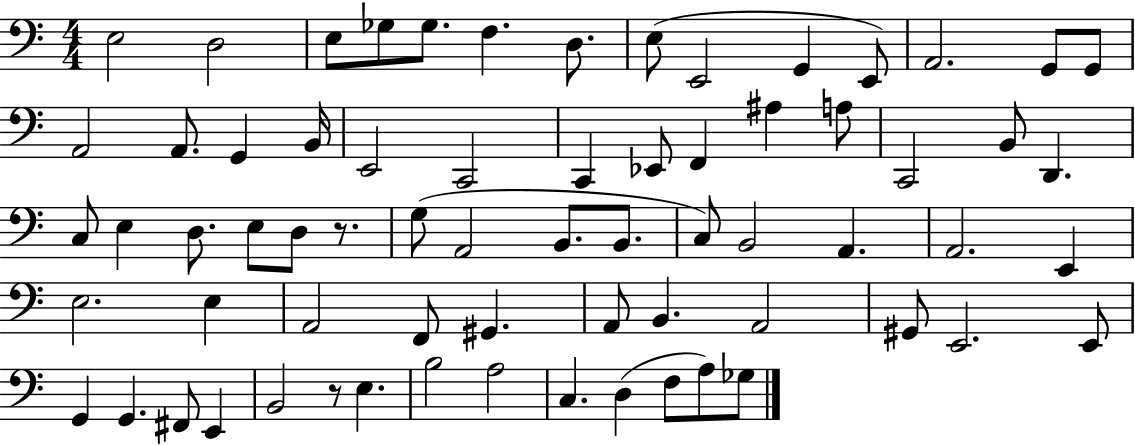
E3/h D3/h E3/e Gb3/e Gb3/e. F3/q. D3/e. E3/e E2/h G2/q E2/e A2/h. G2/e G2/e A2/h A2/e. G2/q B2/s E2/h C2/h C2/q Eb2/e F2/q A#3/q A3/e C2/h B2/e D2/q. C3/e E3/q D3/e. E3/e D3/e R/e. G3/e A2/h B2/e. B2/e. C3/e B2/h A2/q. A2/h. E2/q E3/h. E3/q A2/h F2/e G#2/q. A2/e B2/q. A2/h G#2/e E2/h. E2/e G2/q G2/q. F#2/e E2/q B2/h R/e E3/q. B3/h A3/h C3/q. D3/q F3/e A3/e Gb3/e